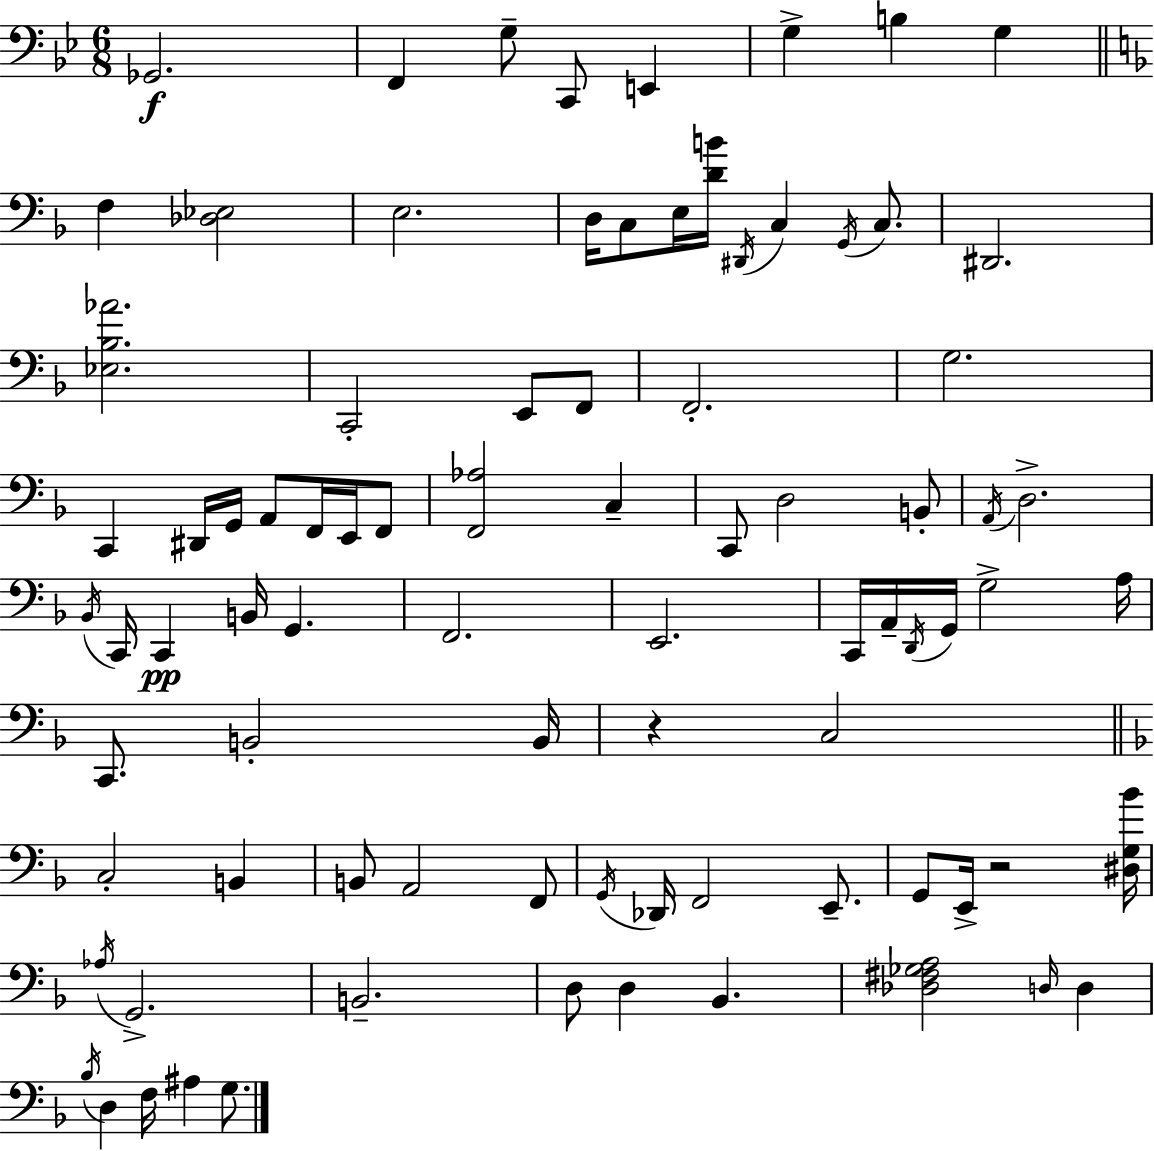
X:1
T:
M:6/8
L:1/8
K:Gm clef=bass
!f!_G,,6 | F,,2 !tenuto!G, C,, =E,,2 | !accent!G,2 =B,2 G,2 ||
K:Dm clef=bass
F,2 [_D,_E,]4 | E,6 | D,/2 C, E,/2 [D=B]/2 {/^D,,/2} C,2 {/G,,/2} C,3/2 | ^D,,6 |
[_E,B,_A]6 | .C,,4 E,, F,, | .F,,6 | G,6 |
C,,2 ^D,,/2 G,,/2 A,, F,,/2 E,,/2 F,, | [F,,_A,]4 !tenuto!C,2 | C,, D,4 .=B,, | {/A,,/2} !accent!D,6 |
{/B,,/2} C,,/2 !pp!C,,2 =B,,/2 G,,3 | F,,6 | E,,6 | C,,/2 !tenuto!A,,/2 {/D,,/2} G,,/2 !accent!G,4 A,/2 |
C,,3/2 .=B,,4 =B,,/2 | z2 C,4 ||
K:F clef=bass
.C,4 =B,,2 | =B,, A,,4 F,, | {/G,,/2} _D,,/2 F,,4 !tenuto!E,,3/2 | G,, !accent!E,,/2 z4 [^D,G,B]/2 |
{/_A,/2} !accent!G,,6 | !tenuto!=B,,6 | D, D,2 B,,3 | [_D,^F,_G,A,]4 {=D,/2} =D,2 |
{/B,/2} D,2 F,/2 ^A,2 G,3/2 |]